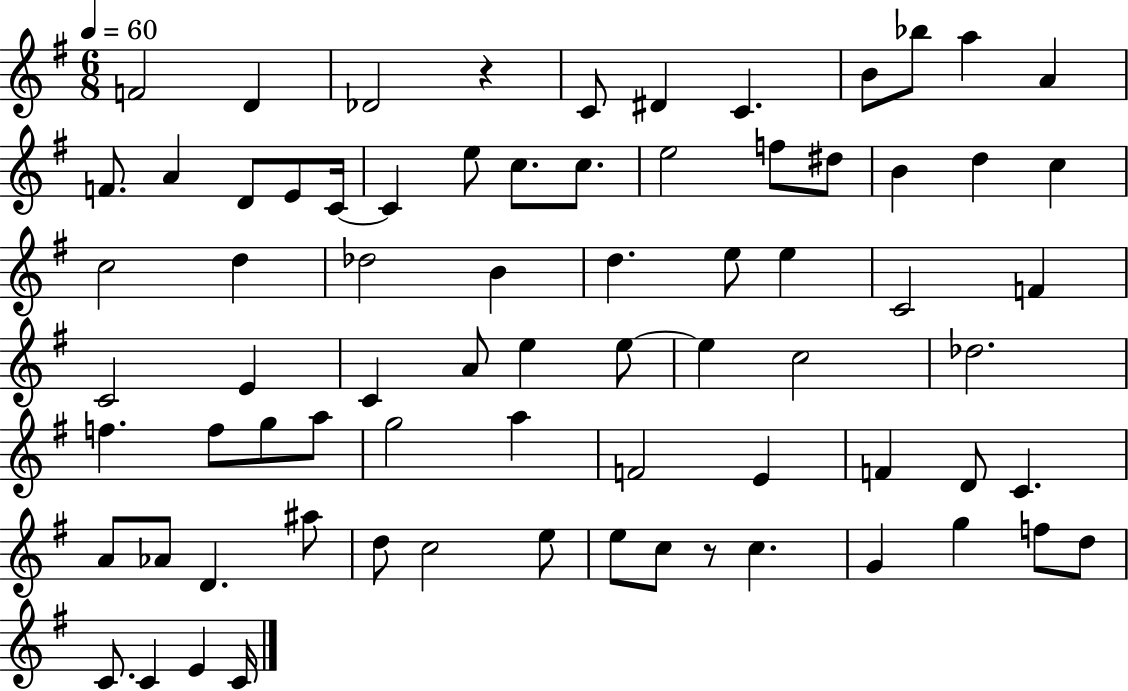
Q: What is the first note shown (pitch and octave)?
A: F4